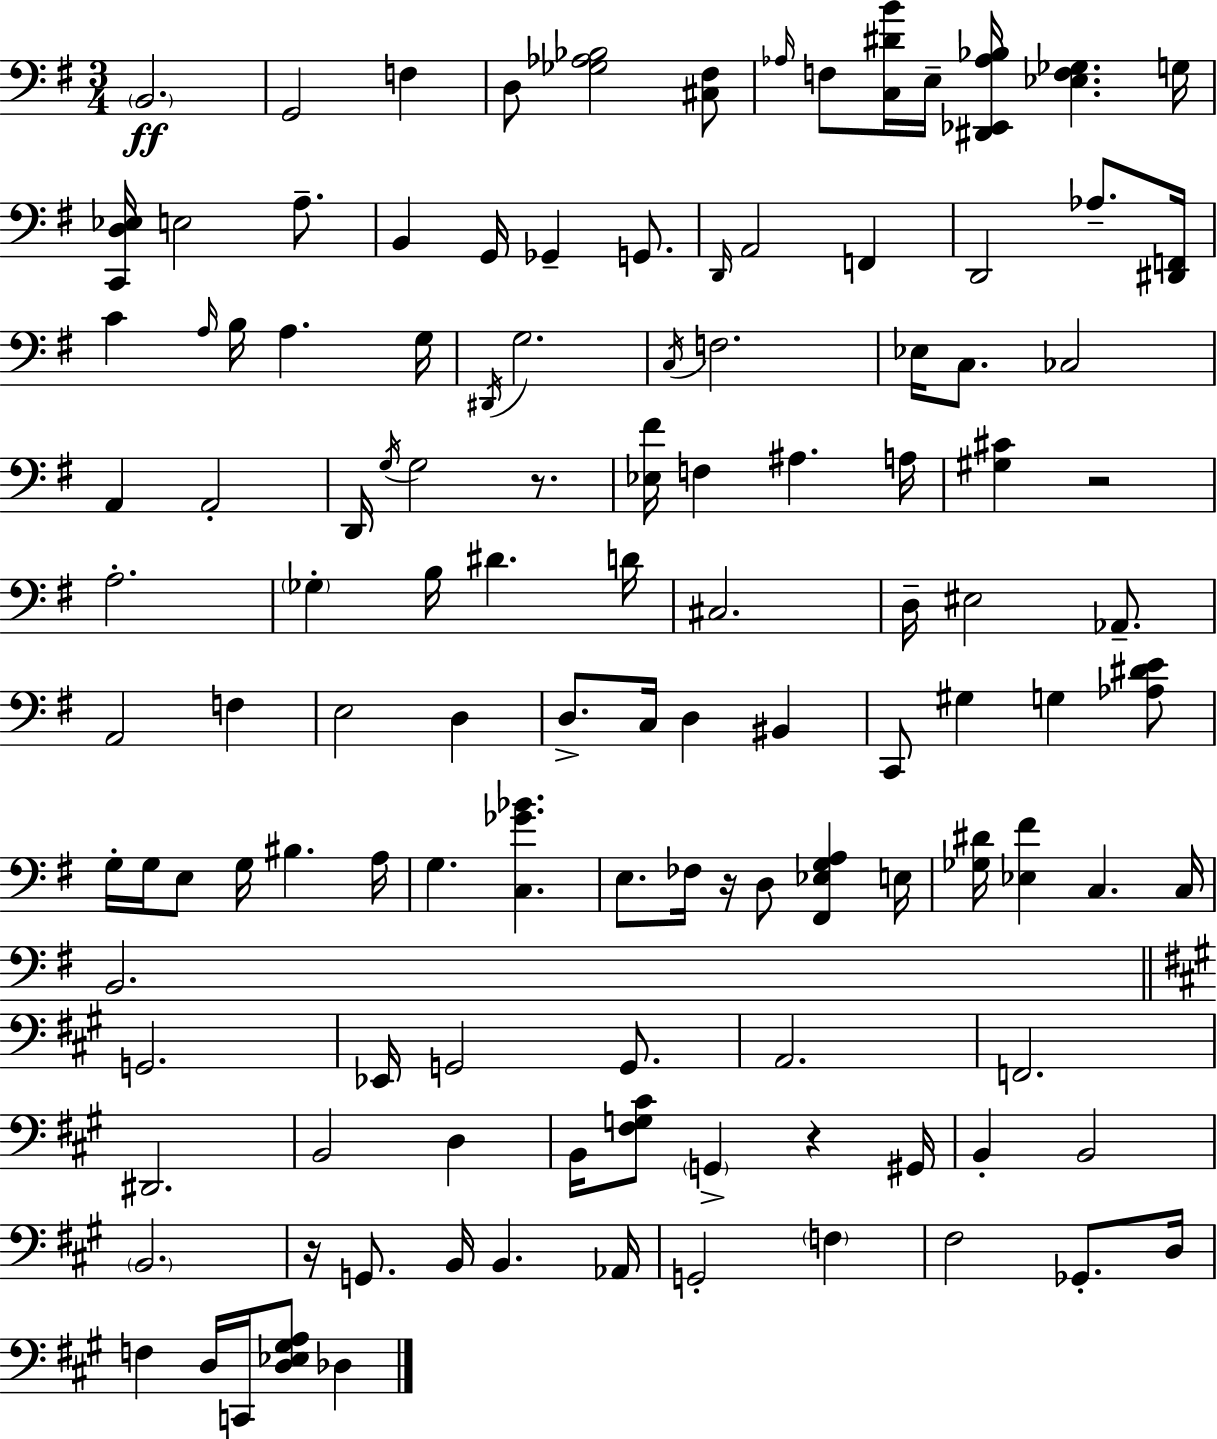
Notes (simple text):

B2/h. G2/h F3/q D3/e [Gb3,Ab3,Bb3]/h [C#3,F#3]/e {Ab3/s} F3/e [C3,D#4,B4]/s E3/s [D#2,Eb2,Ab3,Bb3]/s [Eb3,F3,Gb3]/q. G3/s [C2,D3,Eb3]/s E3/h A3/e. B2/q G2/s Gb2/q G2/e. {D2/s} A2/h F2/q D2/h Ab3/e. [D#2,F2]/s C4/q {A3/s} B3/s A3/q. G3/s {D#2/s} G3/h. {C3/s} F3/h. Eb3/s C3/e. Cb3/h A2/q A2/h D2/s {G3/s} G3/h R/e. [Eb3,F#4]/s F3/q A#3/q. A3/s [G#3,C#4]/q R/h A3/h. Gb3/q B3/s D#4/q. D4/s C#3/h. D3/s E#3/h Ab2/e. A2/h F3/q E3/h D3/q D3/e. C3/s D3/q B#2/q C2/e G#3/q G3/q [Ab3,D#4,E4]/e G3/s G3/s E3/e G3/s B#3/q. A3/s G3/q. [C3,Gb4,Bb4]/q. E3/e. Fb3/s R/s D3/e [F#2,Eb3,G3,A3]/q E3/s [Gb3,D#4]/s [Eb3,F#4]/q C3/q. C3/s B2/h. G2/h. Eb2/s G2/h G2/e. A2/h. F2/h. D#2/h. B2/h D3/q B2/s [F#3,G3,C#4]/e G2/q R/q G#2/s B2/q B2/h B2/h. R/s G2/e. B2/s B2/q. Ab2/s G2/h F3/q F#3/h Gb2/e. D3/s F3/q D3/s C2/s [D3,Eb3,G#3,A3]/e Db3/q